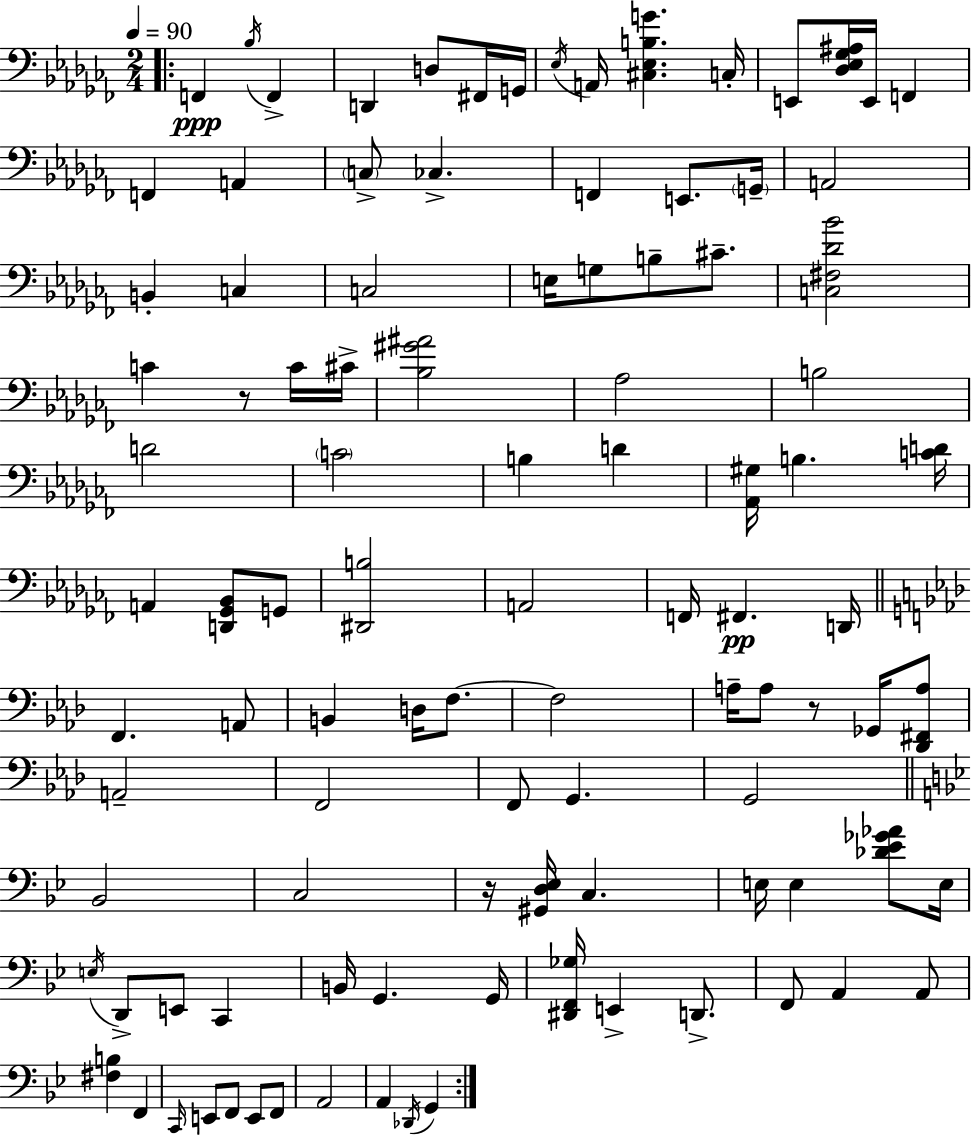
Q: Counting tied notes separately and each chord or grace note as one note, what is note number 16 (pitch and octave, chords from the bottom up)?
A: F2